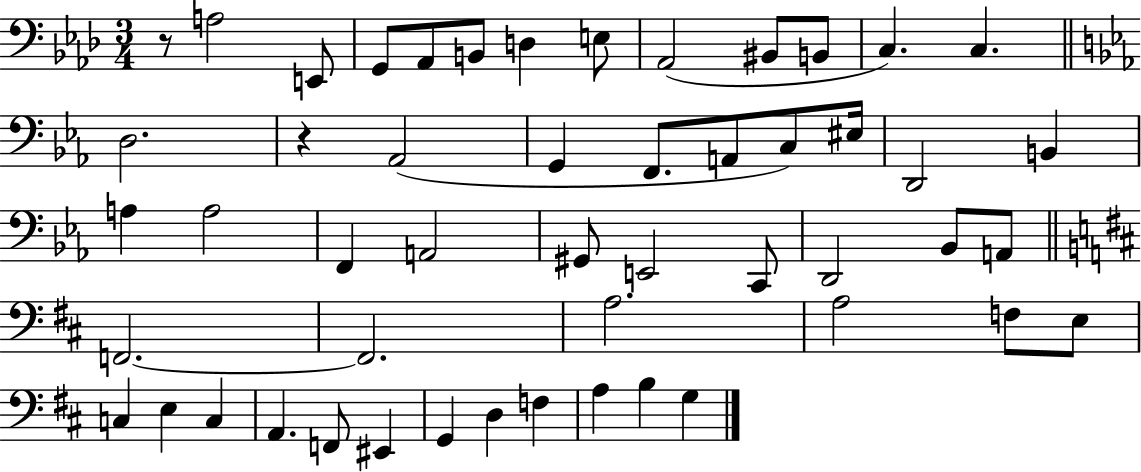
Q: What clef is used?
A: bass